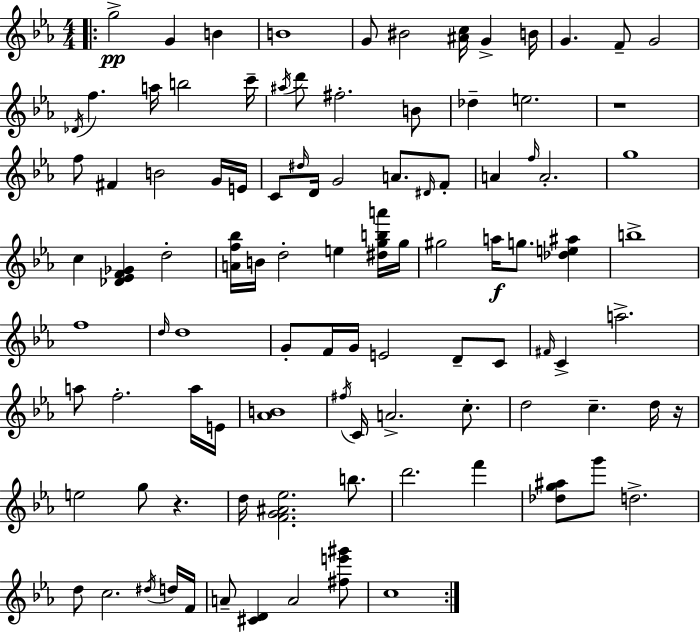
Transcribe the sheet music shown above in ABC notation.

X:1
T:
M:4/4
L:1/8
K:Eb
|: !pp!!accent!g4 G2 =B2 | =B8 | G ^B4 [^Ac]/2 !accent!G2 =B/2 | G3 !tenuto!F G4 |
{/_D/2} f3 =a/2 =b4 !tenuto!c'/2 | {/^a/2} d' .^f6 =B | !tenuto!_d2 =e6 | z8 |
f ^F2 =B4 G/2 =E/2 | C {^d/2} =D/2 G4 =A3/2 {^D/2} .F | =A2 {f/2} .=A6 | g8 |
c2 [_DEF_G]2 .=d4 | [=Afb]/2 =B/2 .d4 =e2 [^dg=b=a']/2 g/2 | ^g4 !f!=a/2 =g3/2 [_d=e^a]2 | !accent!=b8 |
f8 | {d/2} d8 | .G F/2 G/2 =E4 !tenuto!D C | {^F/2} !accent!C2 !accent!=a6 |
=a .f6 =a/2 =E/2 | [A=B]8 | {/^f/2} C/2 !accent!=A6 .c3/2 | d4 !tenuto!c3 d/2 z/2 |
=e4 g z3 | d/2 [FG^Ae]6 =b3/2 | d'6 f'2 | [_dg^a] g' !accent!=d6 |
d c6 {/^d/2} =d/2 F/2 | !tenuto!=A [^CD]2 =A4 [^f=e'^g'] | c8 :|